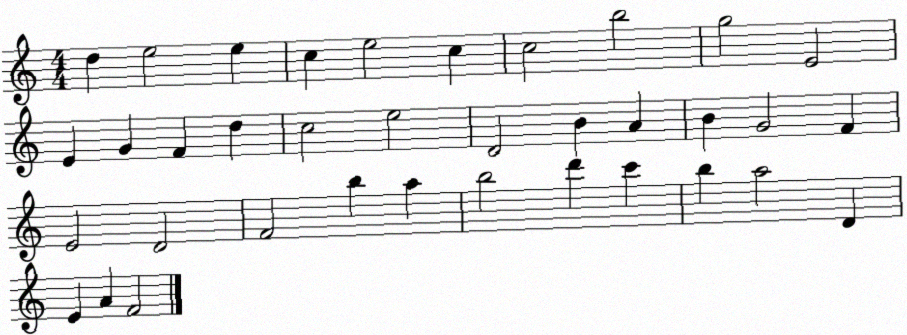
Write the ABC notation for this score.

X:1
T:
M:4/4
L:1/8
K:C
d2 e4 e2 | c2 e4 c2 | c4 b4 | g4 E4 |
E2 G2 F2 d2 | c4 e4 | D4 B2 A2 | B2 G4 F2 |
E4 D4 | F4 b2 a2 | b4 d'2 c'2 | b2 a4 D2 |
E2 A2 F4 |]